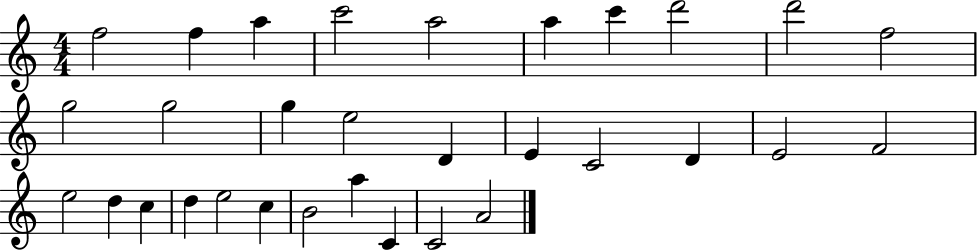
X:1
T:
M:4/4
L:1/8
K:C
f4 f2 a2 | c'4 a4 | a2 c'2 d'4 | d'4 f4 |
g4 g4 | g2 e4 D2 | E2 C4 D2 | E4 F4 |
e4 d2 c2 | d2 e4 c2 | B4 a2 C2 | C4 A4 |]